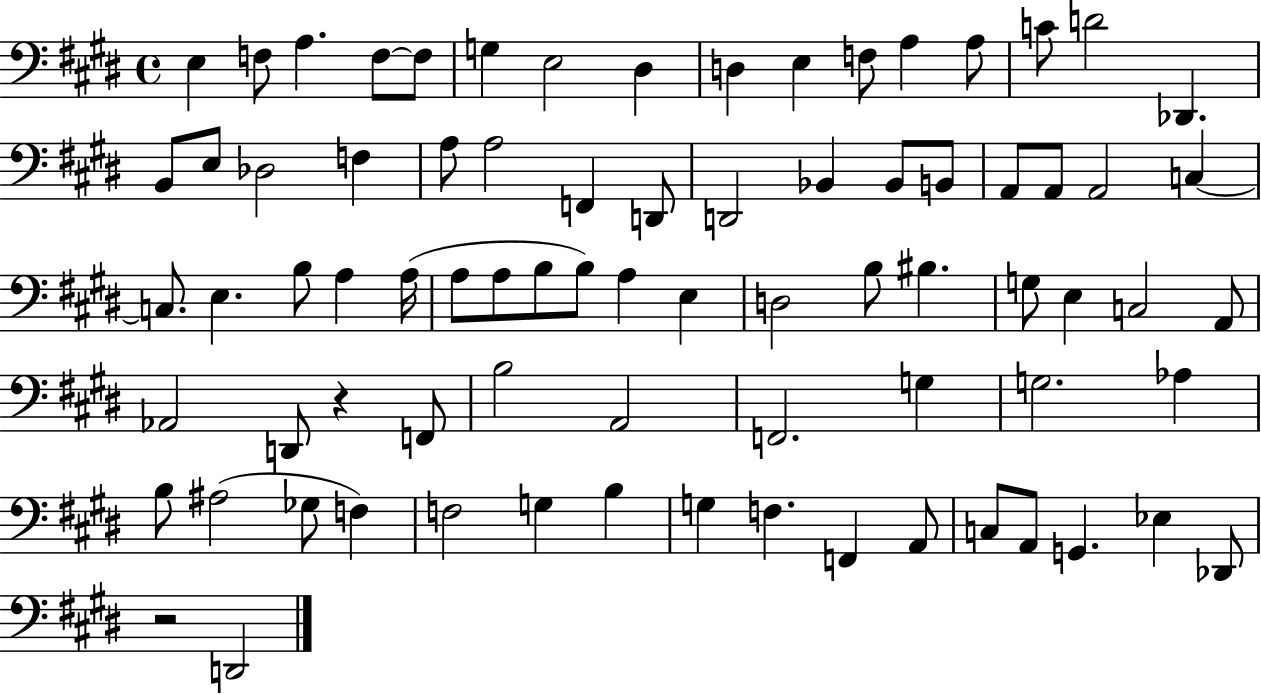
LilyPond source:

{
  \clef bass
  \time 4/4
  \defaultTimeSignature
  \key e \major
  e4 f8 a4. f8~ f8 | g4 e2 dis4 | d4 e4 f8 a4 a8 | c'8 d'2 des,4. | \break b,8 e8 des2 f4 | a8 a2 f,4 d,8 | d,2 bes,4 bes,8 b,8 | a,8 a,8 a,2 c4~ | \break c8. e4. b8 a4 a16( | a8 a8 b8 b8) a4 e4 | d2 b8 bis4. | g8 e4 c2 a,8 | \break aes,2 d,8 r4 f,8 | b2 a,2 | f,2. g4 | g2. aes4 | \break b8 ais2( ges8 f4) | f2 g4 b4 | g4 f4. f,4 a,8 | c8 a,8 g,4. ees4 des,8 | \break r2 d,2 | \bar "|."
}